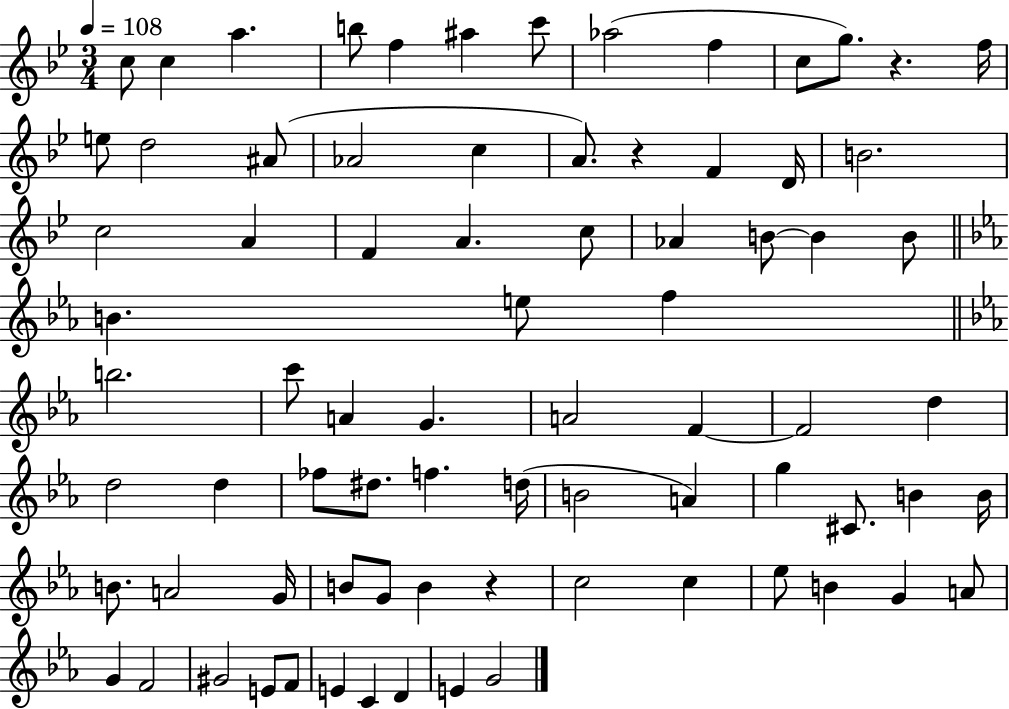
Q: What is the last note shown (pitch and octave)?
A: G4